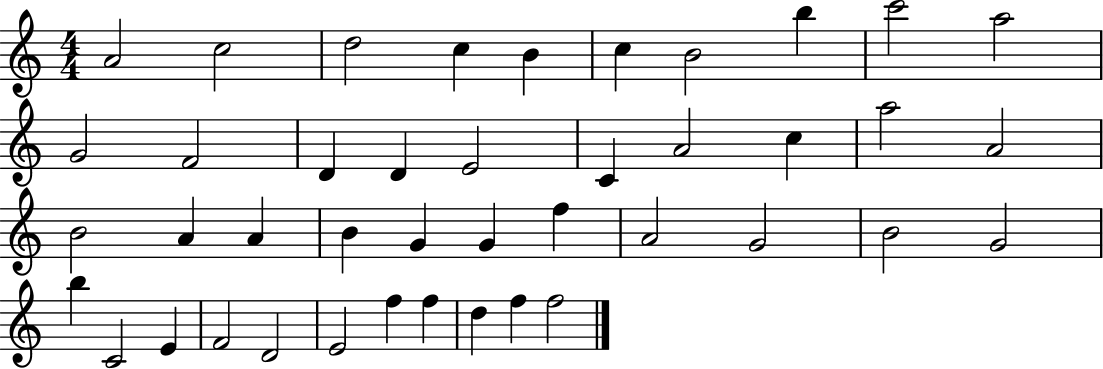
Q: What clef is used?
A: treble